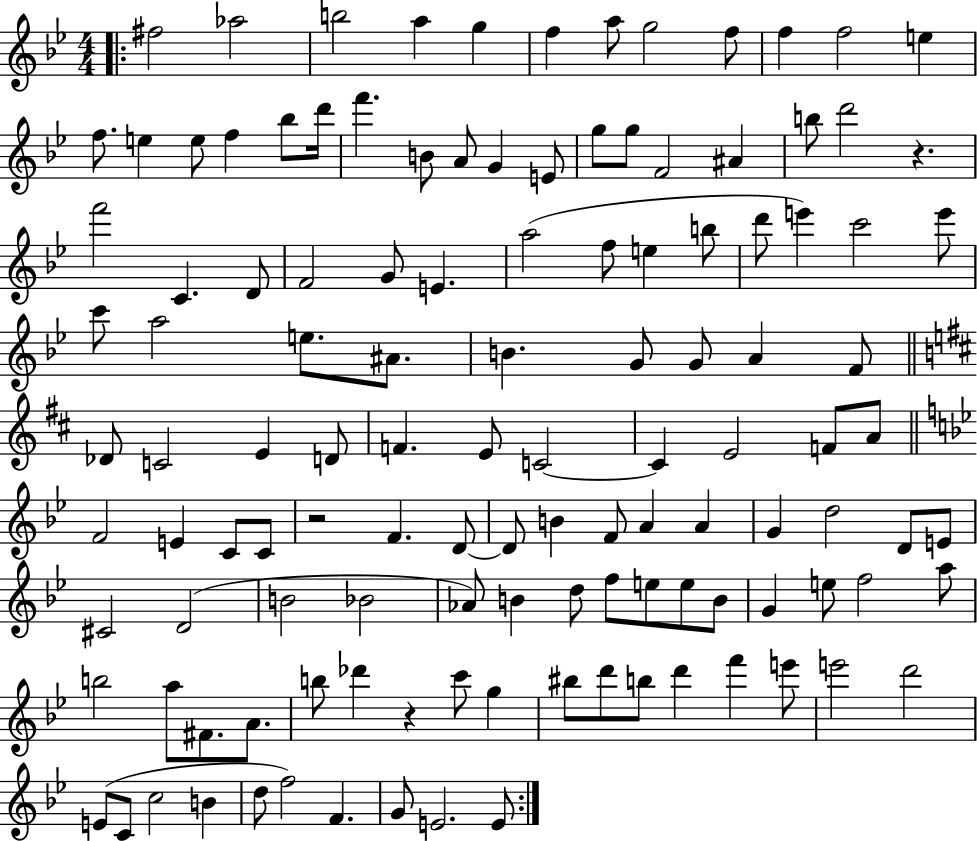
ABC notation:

X:1
T:
M:4/4
L:1/8
K:Bb
|: ^f4 _a4 | =b4 a2 g2 | f2 a g4 f | f2 f4 =e2 |
f3/2 =e2 =e f2 b d'/2 | f'3 =B A G2 =E | g g F4 ^A2 | =b d'4 z3 |
f'4 C3 D | F4 G =E3 | (a4 f =e2 =b | d' =e'2) c'4 =e' |
c' a4 =e3/2 ^A3/2 | =B3 G G A2 F ||
K:Bm
_D =C4 E2 =D | =F3 E =C4- | =C2 E4 =F A ||
K:Bb
F4 =E2 C C | z4 F3 D- | D =B2 F A2 A2 | G2 d4 D =E |
^C4 (D4 | =B4 _B4 | _A) =B2 d f =e =e =B | G2 =e f4 a |
=b4 a ^F3/2 A3/2 | =b _d'2 z2 c' g2 | ^b d' =b d'2 f'2 =e' | =e'4 d'4 |
(=E C c4 =B2 | d f4) F3 | G =E6 =E :|